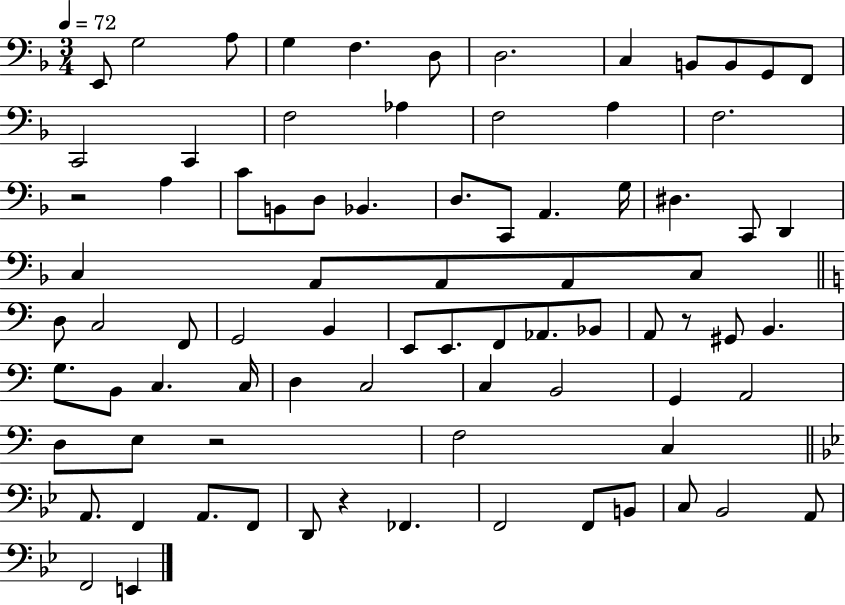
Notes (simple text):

E2/e G3/h A3/e G3/q F3/q. D3/e D3/h. C3/q B2/e B2/e G2/e F2/e C2/h C2/q F3/h Ab3/q F3/h A3/q F3/h. R/h A3/q C4/e B2/e D3/e Bb2/q. D3/e. C2/e A2/q. G3/s D#3/q. C2/e D2/q C3/q A2/e A2/e A2/e C3/e D3/e C3/h F2/e G2/h B2/q E2/e E2/e. F2/e Ab2/e. Bb2/e A2/e R/e G#2/e B2/q. G3/e. B2/e C3/q. C3/s D3/q C3/h C3/q B2/h G2/q A2/h D3/e E3/e R/h F3/h C3/q A2/e. F2/q A2/e. F2/e D2/e R/q Fb2/q. F2/h F2/e B2/e C3/e Bb2/h A2/e F2/h E2/q